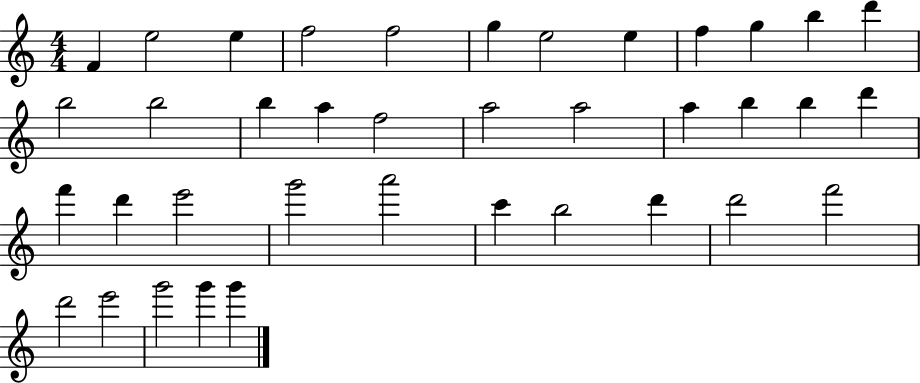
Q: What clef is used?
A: treble